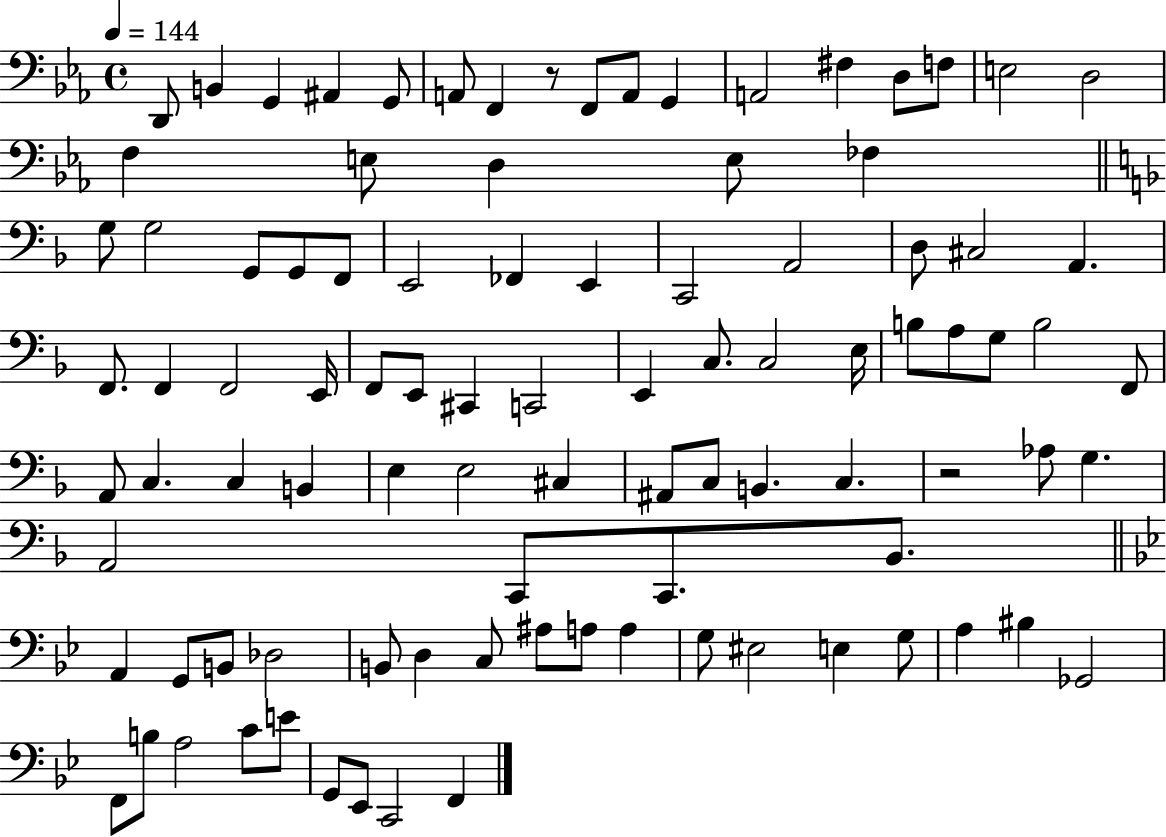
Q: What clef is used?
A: bass